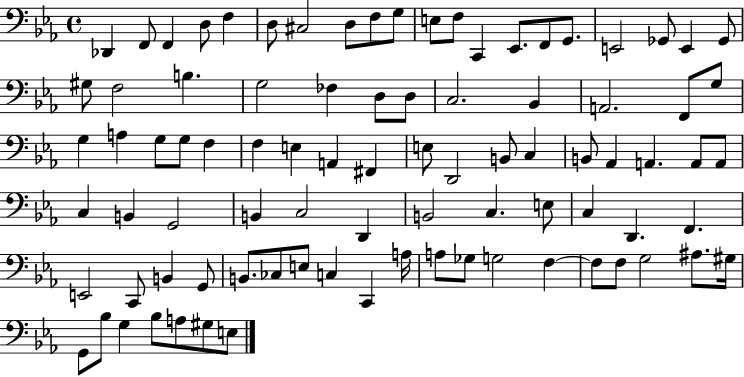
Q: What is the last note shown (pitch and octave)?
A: E3